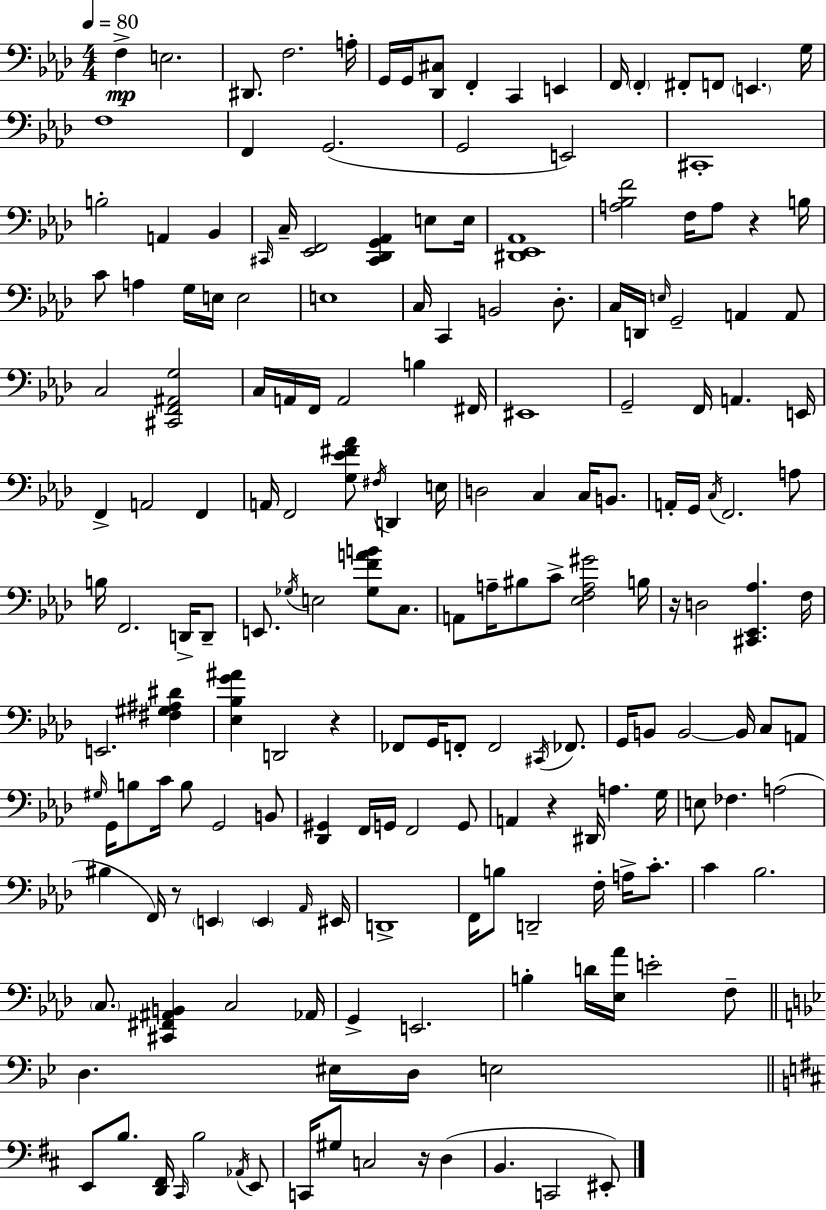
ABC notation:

X:1
T:
M:4/4
L:1/8
Q:1/4=80
K:Ab clef=bass
!mp!!accent!F,2 =E,6 | ^D,,3/2 F,6 .=A,/2 | G,,/2 G,,/2 [D,,^C,] .F,,2 =C,,2 =E,,2 | F,,/2 .F,,2 .^F,, =F,, =E,,3 G,/2 |
F,8 | F,,2 (G,,6 | G,,4 =E,,4) | .^C,,8 |
.=B,4 =A,,2 _B,,2 | {^C,,/2} !tenuto!=C,/2 [E,,F,,]4 [^C,,D,,G,,A,,]2 =E, =E,/2 | [^D,,E,,A,,]8 | [=A,B,F]4 F,/2 =A, z2 =B,/2 |
C =A,2 G,/2 =E,/2 =E,4 | =E,8 | C,/2 C,,2 =B,,4 .D,3/2 | C,/2 =D,,/2 {=E,/2} !tenuto!G,,4 =A,,2 =A,, |
C,4 [^C,,F,,^A,,G,]4 | C,/2 =A,,/2 F,,/2 =A,,4 =B,2 ^F,,/2 | ^E,,8 | !tenuto!G,,4 F,,/2 =A,,3 =E,,/2 |
!accent!F,,2 =A,,4 F,,2 | =A,,/2 F,,4 [G,E^F_A] {/^F,/2} =D,,2 =E,/2 | =D,4 C,2 C,/2 =B,,3/2 | .=A,,/2 G,,/2 {/C,/2} F,,6 =A, |
=B,/2 F,,6 !accent!=D,,/2 !tenuto!=D,, | =E,,3/2 {/_G,/2} =E,4 [_G,F=A=B] C,3/2 | =A,, !tenuto!=A,/2 ^B, !accent!C [E,F,=A,^G]4 =B,/2 | z/2 =D,4 [^C,,E,,A,]3 F,/2 |
=E,,6 [^F,^G,^A,^D]2 | [E,B,G^A]2 =D,,4 z2 | _F,, G,,/2 .=F,, =F,,4 {/^C,,/2} _F,,3/2 | G,,/2 =B,, =B,,4- =B,,/2 C, =A,, |
{^G,/2} =G,,/2 =B, C/2 =B, =G,,4 =B,, | [D,,^G,,]2 F,,/2 =G,,/2 F,,4 =G,, | =A,,2 z2 ^D,,/2 =A,3 G,/2 | =E, _F,3 (=A,4 |
^B,2 F,,/2) z =E,,2 =E,,2 {A,,/2} ^E,,/2 | !accent!=D,,8 | F,,/2 =B, !tenuto!=D,,4 .F,/2 !accent!=A,/2 .C3/2 | C2 B,6 |
C,3/2 [^C,,^F,,^A,,=B,,]2 =C,4 _A,,/2 | !accent!G,,2 =E,,6 | .=B,2 =D/2 [E,A]/2 .=E4 !tenuto!F, ||
K:Bb clef=bass
D,3 ^E,/2 D,/2 =E,4 ||
K:D clef=bass
E,, B,3/2 [D,,F,,]/2 {C,,/2} B,4 {/_A,,/2} E,, | =C,,/2 ^G, =C,4 z/2 (D,2 | B,,3 =C,,4 .^E,,) |]